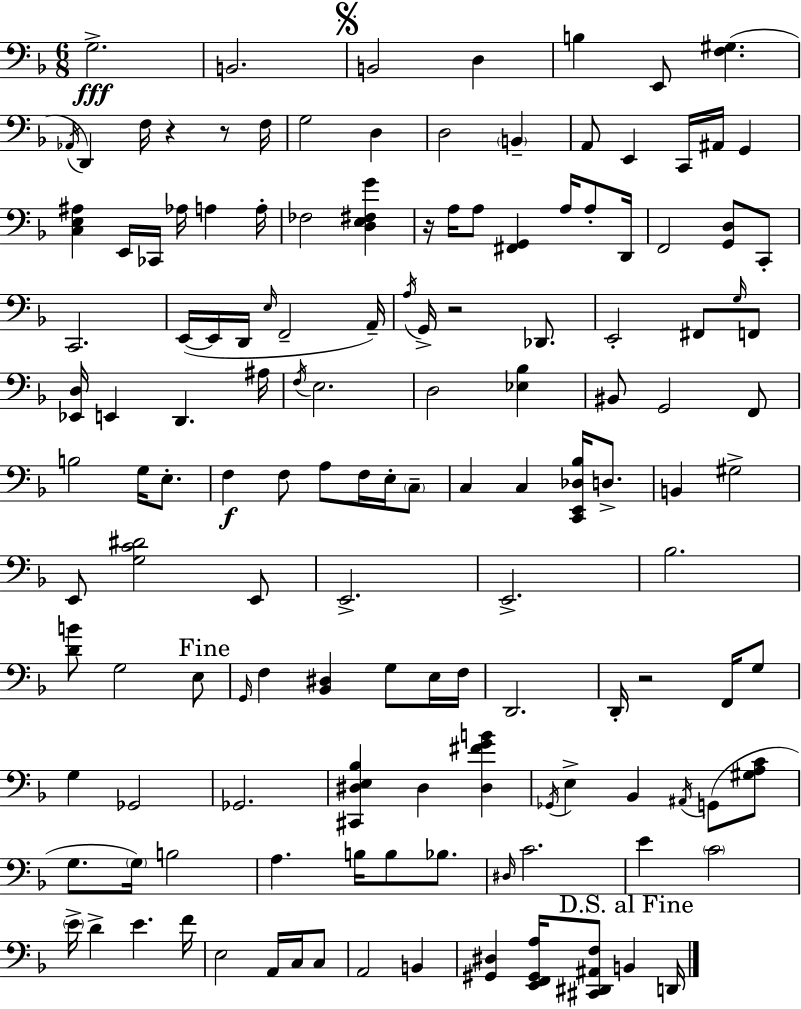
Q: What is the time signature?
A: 6/8